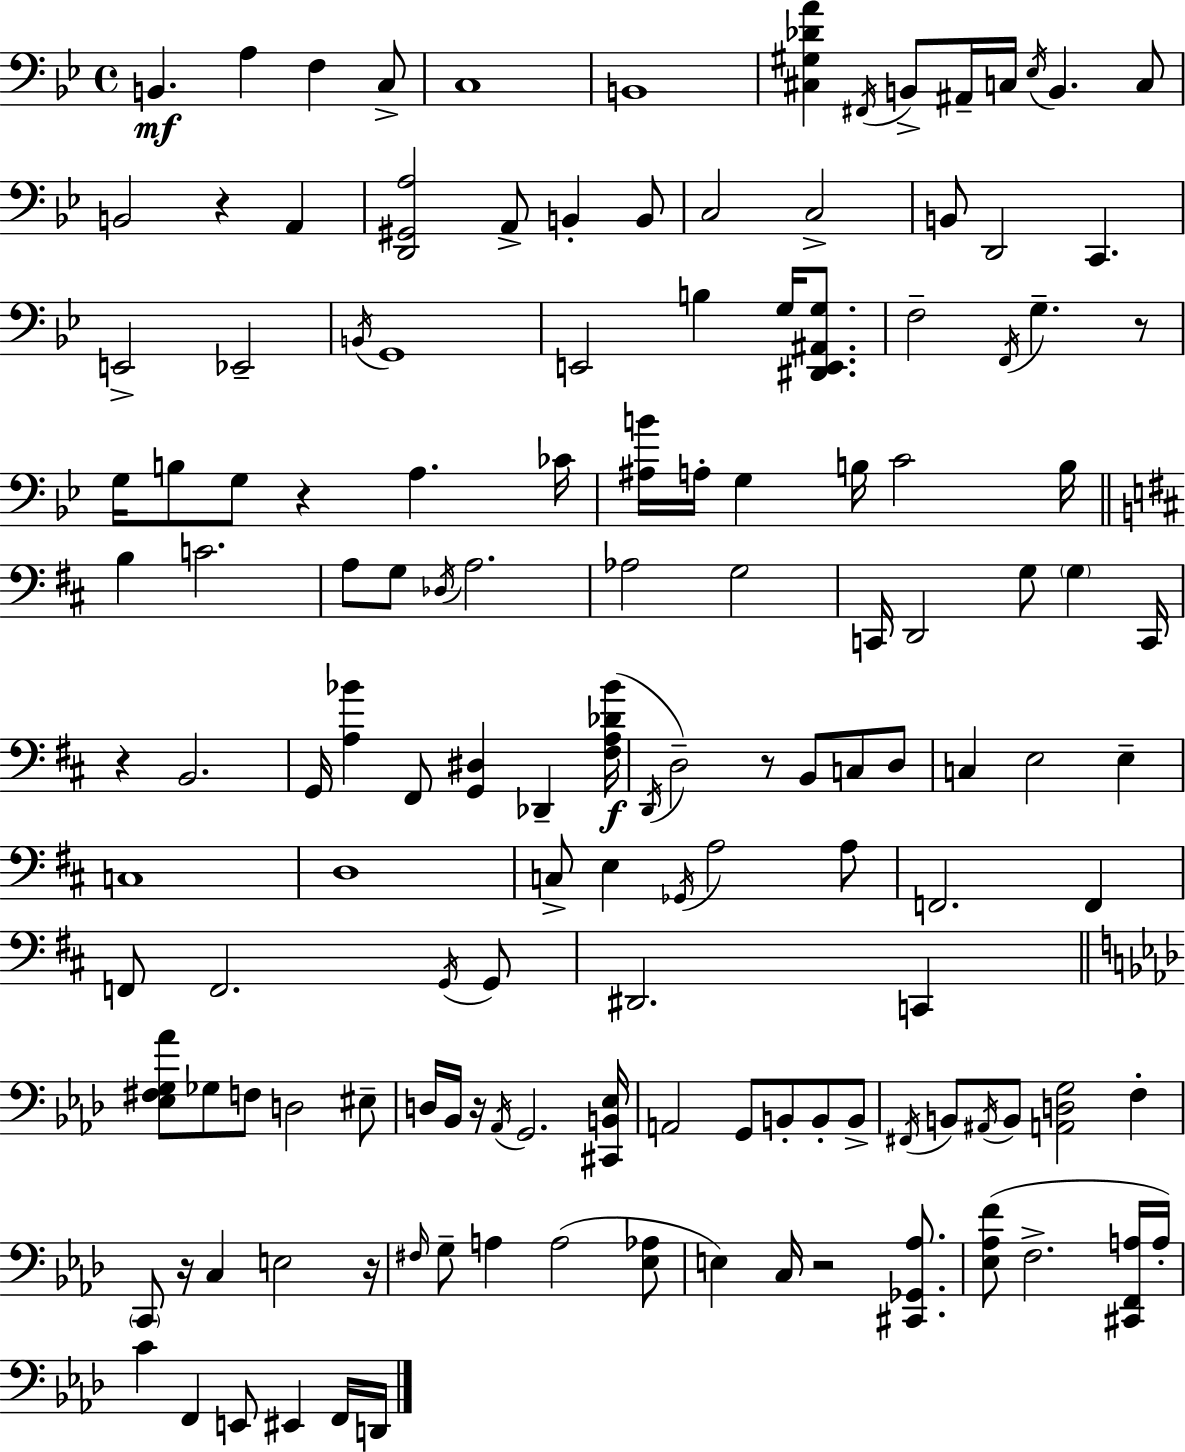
X:1
T:
M:C
L:1/8
K:Bb clef=bass
!mf!=B,,3 A,2 F,2 !accent!C, | C,8 | =B,,8 | [^C,^G,_DA]2 {/^F,,/2} !accent!=B,, !tenuto!^A,,/2 =C,/2 {/E,/2} =B,,3 =C, |
=B,,4 z2 A,,2 | [D,,^G,,A,]4 !accent!A,, .=B,,2 =B,, | C,4 !accent!C,4 | =B,, D,,4 C,,3 |
!accent!=E,,4 !tenuto!_E,,4 | {/=B,,/2} G,,8 | =E,,4 =B,2 G,/2 [^D,,=E,,^A,,G,]3/2 | !tenuto!F,4 {/F,,/2} !tenuto!G,3 z |
G,/2 =B, G, z2 A,3 _C/2 | [^A,=B]/2 .=A,/2 G,2 =B,/2 C4 =B,/2 ||
K:D clef=bass
B,2 =C6 | A, G, {/_D,/2} A,6 | _A,4 G,4 | =C,,/2 D,,4 G, G,2 =C,,/2 |
z2 B,,6 | G,,/2 [A,_B]2 F,, [G,,^D,]2 !tenuto!_D,,2 (!f![F,A,_D_B]/2 | {/D,,/2} !tenuto!D,4) z B,, =C, D, | =C,2 E,4 !tenuto!E,2 |
=C,8 | D,8 | !accent!=C, E,2 {/_G,,/2} A,4 A, | =F,,6 =F,,2 |
=F,, =F,,6 {/G,,/2} G,, | ^D,,6 =C,,2 ||
K:Ab clef=bass
[E,^F,G,A] _G, =F, =D,4 !tenuto!^E, | =D,/2 B,,/2 z/2 {/A,,/2} G,,6 [^C,,=B,,E,]/2 | =A,,4 G,, .=B,, .=B,, !accent!=B,, | {/^F,,/2} =B,, {/^A,,/2} =B,, [=A,,=D,G,]4 .=F,2 |
C,, z/2 C,2 =E,4 z/2 | {^F,/2} !tenuto!G, =A,2 (=A,4 [E,_A,] | =E,2) C,/2 z4 [^C,,_G,,A,]3/2 | ([E,A,F] !accent!F,6 [^C,,F,,=A,]/2 .=A,/2) |
C2 F,,2 =E,, ^E,,2 F,,/2 =D,,/2 |]